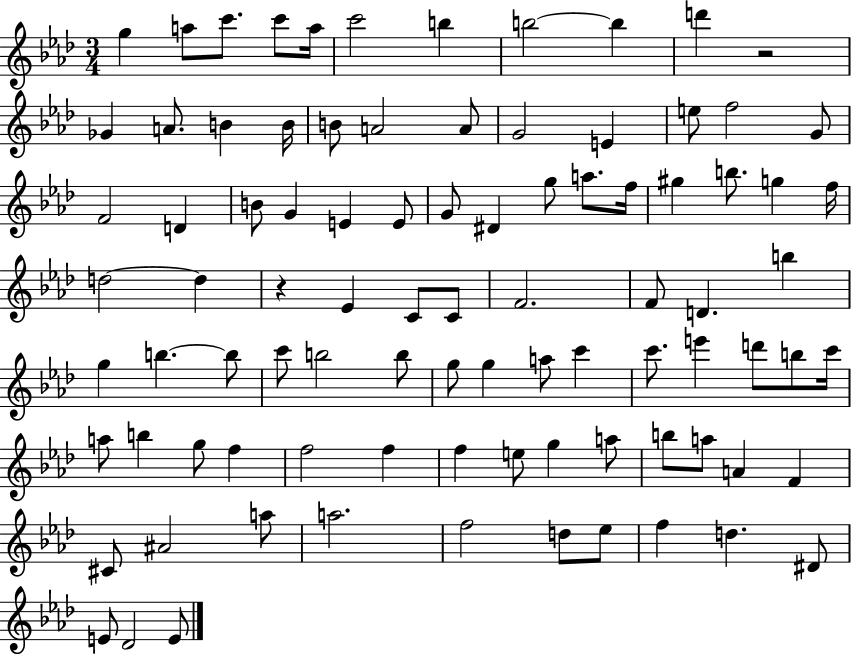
{
  \clef treble
  \numericTimeSignature
  \time 3/4
  \key aes \major
  g''4 a''8 c'''8. c'''8 a''16 | c'''2 b''4 | b''2~ b''4 | d'''4 r2 | \break ges'4 a'8. b'4 b'16 | b'8 a'2 a'8 | g'2 e'4 | e''8 f''2 g'8 | \break f'2 d'4 | b'8 g'4 e'4 e'8 | g'8 dis'4 g''8 a''8. f''16 | gis''4 b''8. g''4 f''16 | \break d''2~ d''4 | r4 ees'4 c'8 c'8 | f'2. | f'8 d'4. b''4 | \break g''4 b''4.~ b''8 | c'''8 b''2 b''8 | g''8 g''4 a''8 c'''4 | c'''8. e'''4 d'''8 b''8 c'''16 | \break a''8 b''4 g''8 f''4 | f''2 f''4 | f''4 e''8 g''4 a''8 | b''8 a''8 a'4 f'4 | \break cis'8 ais'2 a''8 | a''2. | f''2 d''8 ees''8 | f''4 d''4. dis'8 | \break e'8 des'2 e'8 | \bar "|."
}